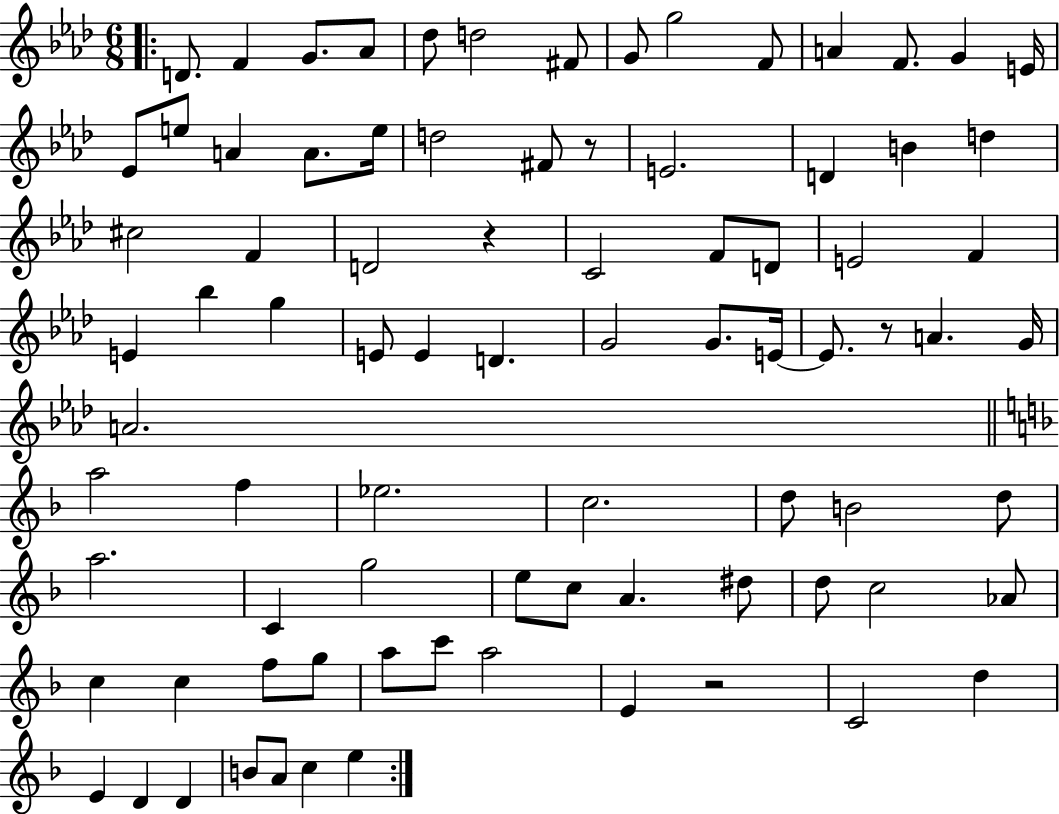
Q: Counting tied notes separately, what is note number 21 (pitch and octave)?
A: F#4